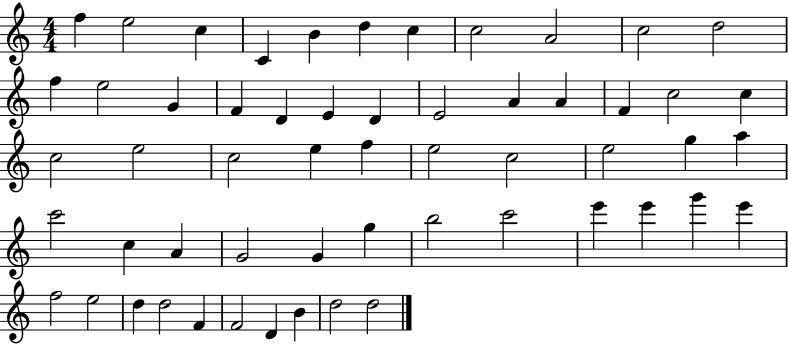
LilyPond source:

{
  \clef treble
  \numericTimeSignature
  \time 4/4
  \key c \major
  f''4 e''2 c''4 | c'4 b'4 d''4 c''4 | c''2 a'2 | c''2 d''2 | \break f''4 e''2 g'4 | f'4 d'4 e'4 d'4 | e'2 a'4 a'4 | f'4 c''2 c''4 | \break c''2 e''2 | c''2 e''4 f''4 | e''2 c''2 | e''2 g''4 a''4 | \break c'''2 c''4 a'4 | g'2 g'4 g''4 | b''2 c'''2 | e'''4 e'''4 g'''4 e'''4 | \break f''2 e''2 | d''4 d''2 f'4 | f'2 d'4 b'4 | d''2 d''2 | \break \bar "|."
}